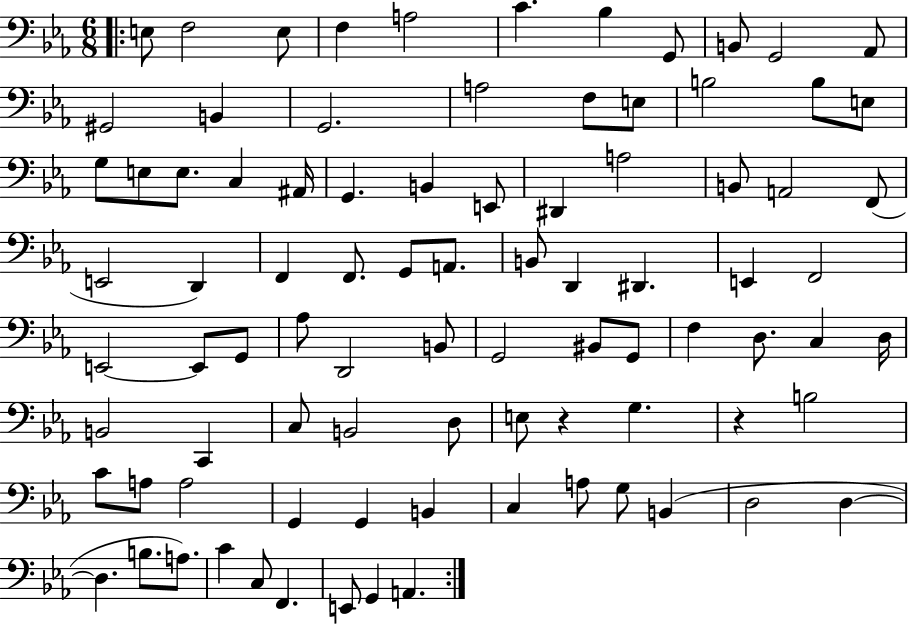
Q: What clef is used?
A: bass